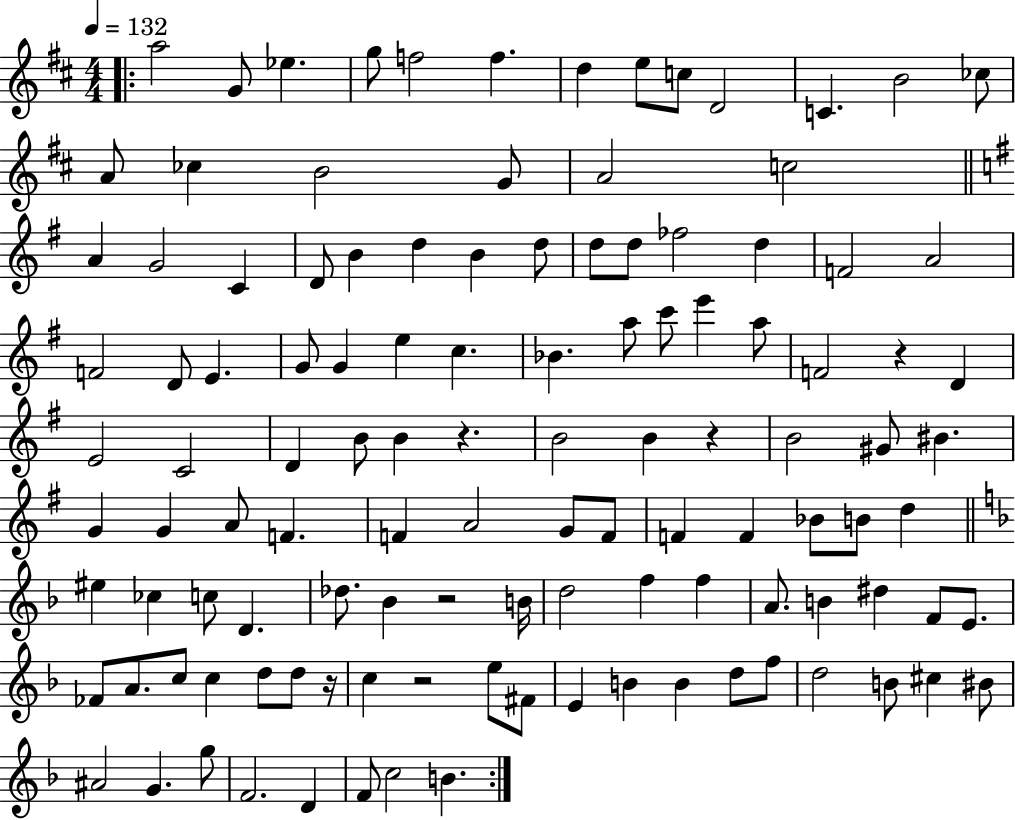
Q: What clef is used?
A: treble